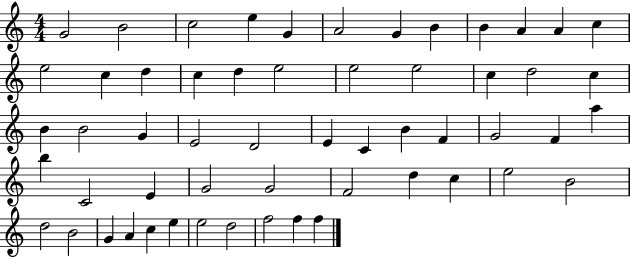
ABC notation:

X:1
T:
M:4/4
L:1/8
K:C
G4 B4 | c4 e2 G2 | A4 G2 B2 | B2 A2 A2 c2 |
e4 c2 d2 | c2 d2 e4 | e4 e4 | c2 d4 c2 |
B2 B4 G2 | E4 D4 | E2 C2 B2 F2 | G4 F2 a2 |
b2 C4 E2 | G4 G4 | F4 d2 c2 | e4 B4 |
d4 B4 | G2 A2 c2 e2 | e4 d4 | f4 f2 f2 |]